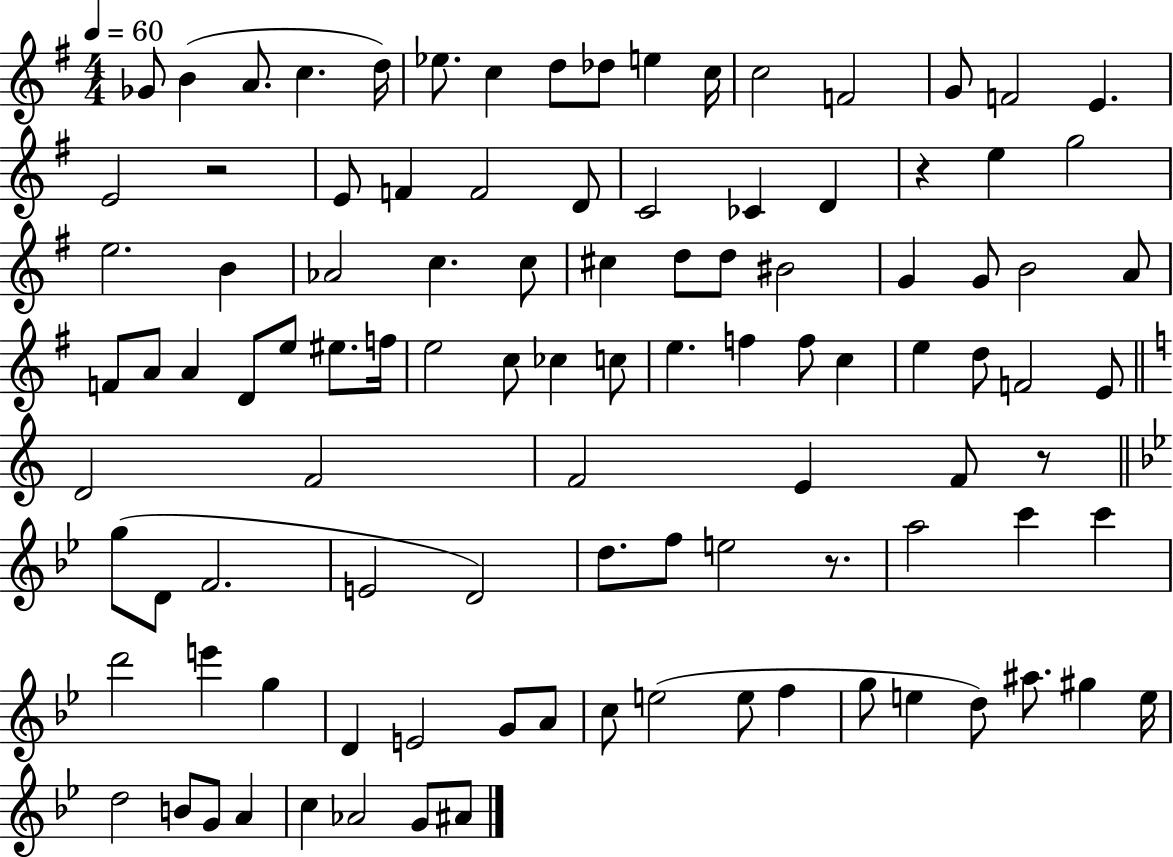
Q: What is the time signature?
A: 4/4